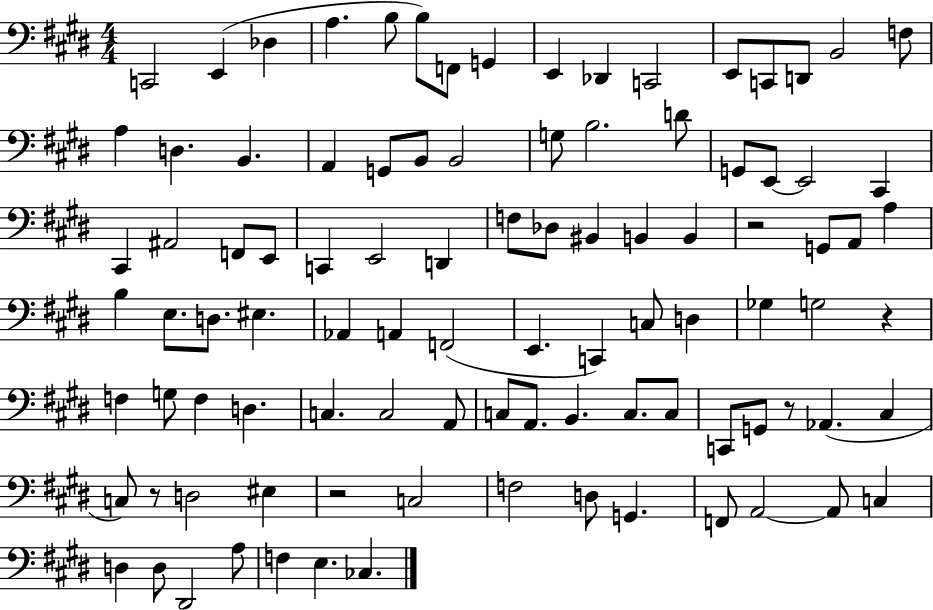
C2/h E2/q Db3/q A3/q. B3/e B3/e F2/e G2/q E2/q Db2/q C2/h E2/e C2/e D2/e B2/h F3/e A3/q D3/q. B2/q. A2/q G2/e B2/e B2/h G3/e B3/h. D4/e G2/e E2/e E2/h C#2/q C#2/q A#2/h F2/e E2/e C2/q E2/h D2/q F3/e Db3/e B#2/q B2/q B2/q R/h G2/e A2/e A3/q B3/q E3/e. D3/e. E#3/q. Ab2/q A2/q F2/h E2/q. C2/q C3/e D3/q Gb3/q G3/h R/q F3/q G3/e F3/q D3/q. C3/q. C3/h A2/e C3/e A2/e. B2/q. C3/e. C3/e C2/e G2/e R/e Ab2/q. C#3/q C3/e R/e D3/h E#3/q R/h C3/h F3/h D3/e G2/q. F2/e A2/h A2/e C3/q D3/q D3/e D#2/h A3/e F3/q E3/q. Cb3/q.